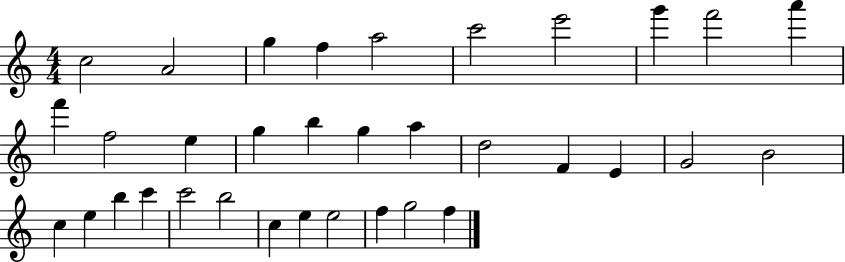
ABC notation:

X:1
T:
M:4/4
L:1/8
K:C
c4 A4 | g2 f2 a4 | c'4 e'4 | g'2 f'4 a'2 |
f'2 f4 e2 | g2 b2 g2 a2 | d4 F2 E2 | G4 B4 |
c2 e2 b2 c'2 | c'4 b4 | c2 e2 e4 | f2 g4 f2 |]